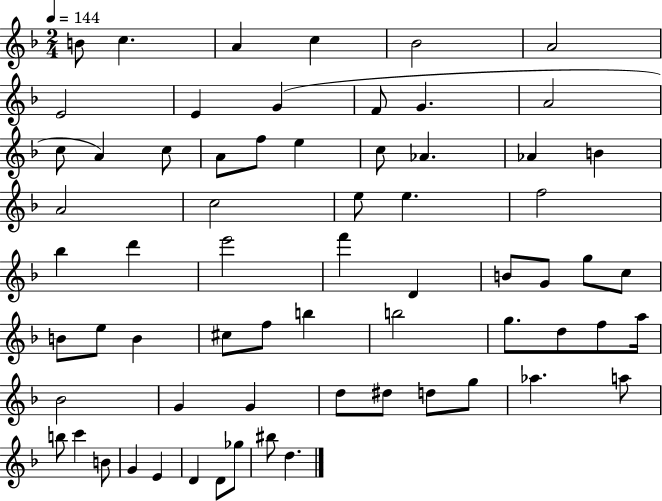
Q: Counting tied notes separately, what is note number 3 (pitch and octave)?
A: A4